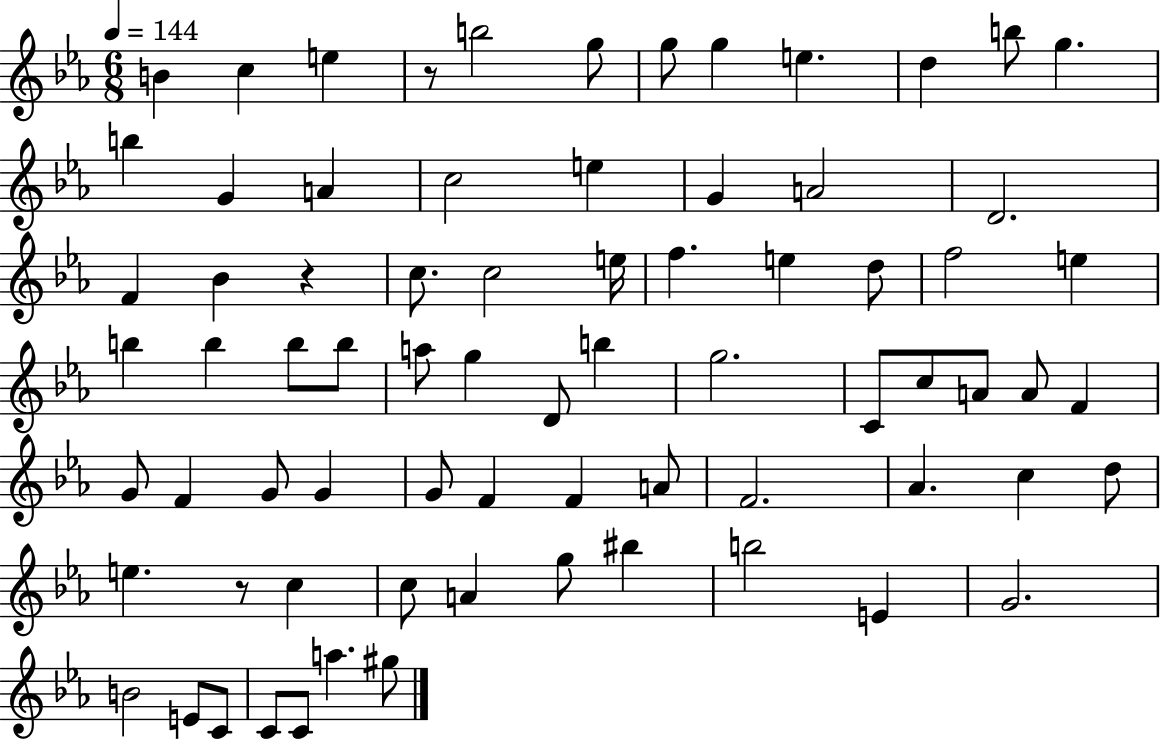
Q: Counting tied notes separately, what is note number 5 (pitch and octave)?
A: G5